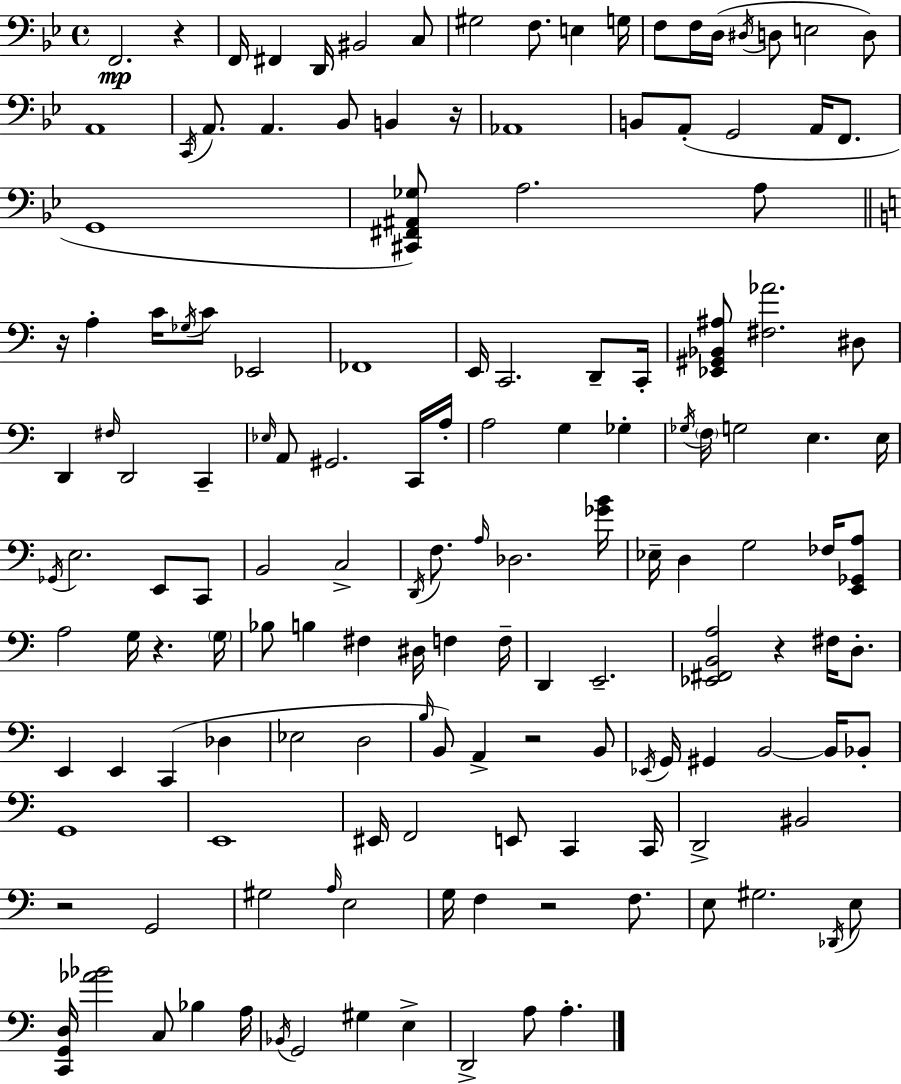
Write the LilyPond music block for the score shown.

{
  \clef bass
  \time 4/4
  \defaultTimeSignature
  \key g \minor
  f,2.\mp r4 | f,16 fis,4 d,16 bis,2 c8 | gis2 f8. e4 g16 | f8 f16 d16( \acciaccatura { dis16 } d8 e2 d8) | \break a,1 | \acciaccatura { c,16 } a,8. a,4. bes,8 b,4 r16 | aes,1 | b,8 a,8-.( g,2 a,16 f,8. | \break g,1 | <cis, fis, ais, ges>8) a2. a8 | \bar "||" \break \key c \major r16 a4-. c'16 \acciaccatura { ges16 } c'8 ees,2 | fes,1 | e,16 c,2. d,8-- c,16-. | <ees, gis, bes, ais>8 <fis aes'>2. dis8 | \break d,4 \grace { fis16 } d,2 c,4-- | \grace { ees16 } a,8 gis,2. c,16 a16-. | a2 g4 ges4-. | \acciaccatura { ges16 } \parenthesize f16 g2 e4. e16 | \break \acciaccatura { ges,16 } e2. e,8 c,8 | b,2 c2-> | \acciaccatura { d,16 } f8. \grace { a16 } des2. <ges' b'>16 | ees16-- d4 g2 fes16 <e, ges, a>8 | \break a2 g16 r4. \parenthesize g16 | bes8 b4 fis4 dis16 f4 f16-- | d,4 e,2.-- | <ees, fis, b, a>2 r4 fis16 d8.-. | \break e,4 e,4 c,4( des4 | ees2 d2 | \grace { b16 } b,8) a,4-> r2 b,8 | \acciaccatura { ees,16 } g,16 gis,4 b,2~ b,16 bes,8-. | \break g,1 | e,1 | eis,16 f,2 e,8 c,4 c,16 | d,2-> bis,2 | \break r2 g,2 | gis2 \grace { a16 } e2 | g16 f4 r2 f8. | e8 gis2. \acciaccatura { des,16 } e8 | \break <c, g, d>16 <aes' bes'>2 c8 bes4 a16 | \acciaccatura { bes,16 } g,2 gis4 e4-> | d,2-> a8 a4.-. | \bar "|."
}